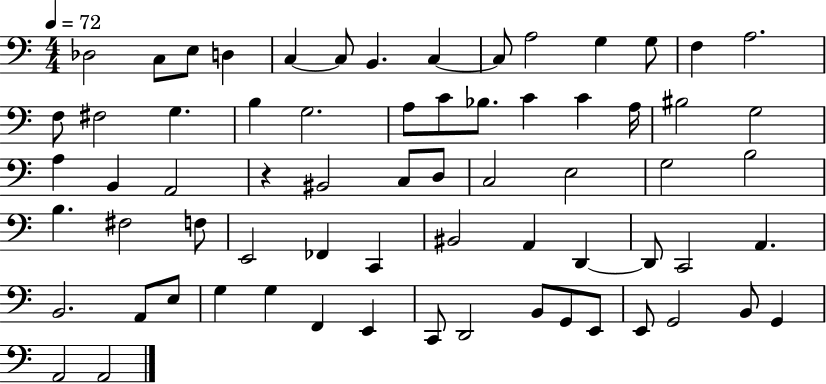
Db3/h C3/e E3/e D3/q C3/q C3/e B2/q. C3/q C3/e A3/h G3/q G3/e F3/q A3/h. F3/e F#3/h G3/q. B3/q G3/h. A3/e C4/e Bb3/e. C4/q C4/q A3/s B#3/h G3/h A3/q B2/q A2/h R/q B#2/h C3/e D3/e C3/h E3/h G3/h B3/h B3/q. F#3/h F3/e E2/h Fb2/q C2/q B#2/h A2/q D2/q D2/e C2/h A2/q. B2/h. A2/e E3/e G3/q G3/q F2/q E2/q C2/e D2/h B2/e G2/e E2/e E2/e G2/h B2/e G2/q A2/h A2/h